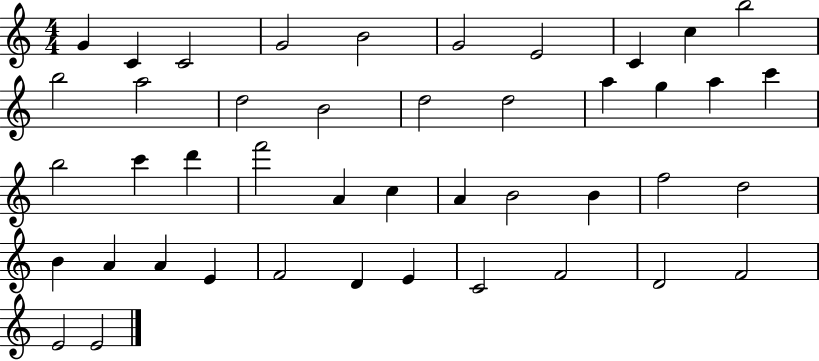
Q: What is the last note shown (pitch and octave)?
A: E4